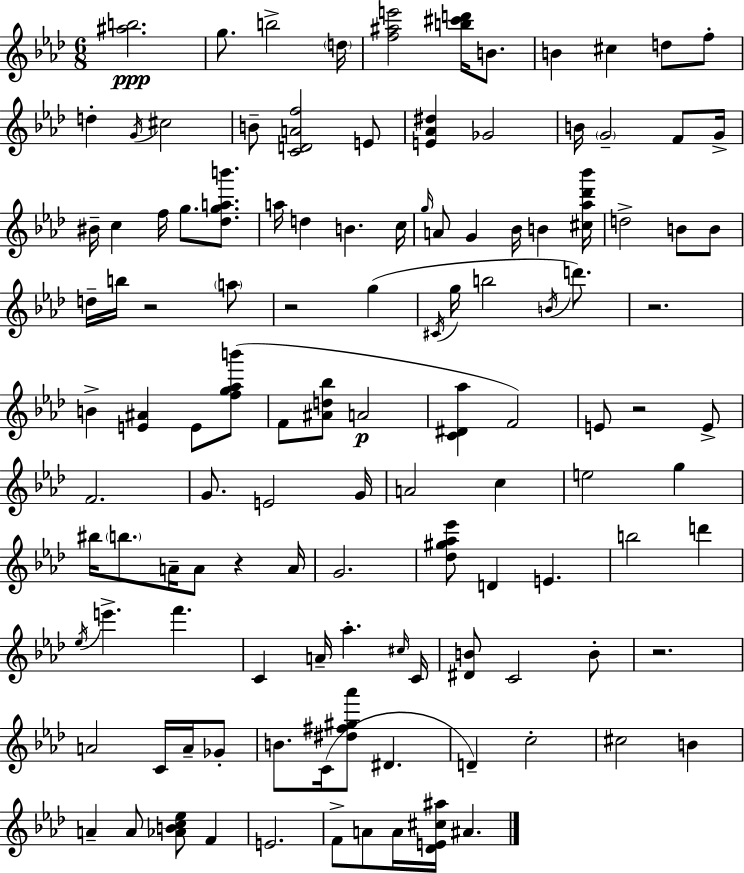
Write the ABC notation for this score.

X:1
T:
M:6/8
L:1/8
K:Fm
!ppp![^a=b]6 | g3/2 !accent!=b4 =d/2 | [f^a=e']4 [=b^c'=d']/2 =B3/2 | =B2 ^c2 =d .f |
.=d2 {/G/2} ^c4 | !tenuto!=B [C=D=Af]4 =E | [=EA^d]2 _G4 | =B/2 !tenuto!G4 F !accent!G/2 |
!tenuto!^B/2 c2 f/2 g3/2 [dg=a=b']3/2 | =a/2 =d2 =B3 c/2 | {g/2} =A G2 B/2 =B2 [^c_ad'_b']/2 | !accent!=d4 =B =B |
!tenuto!=d/2 =b/2 z4 =a | z4 (g2 | {/^C/2} g/2 =b4 {/=B/2} =d'3/2) | z6 |
!accent!=B2 [=E^A]2 =E ([fg_a=b'] | F [^A=db] !p!=A4 | [C^Da]2 F4) | =E z4 !accent!=E |
F6 | G3/2 =E4 G/2 | =A4 c2 | =e4 g2 |
^b/2 =b3/2 !tenuto!=A/2 =A z2 =A/2 | G6 | [d^gae'] =D2 =E3 | =b4 =d'2 |
{/e/2} !accent!=e'3 f'3 | C2 !tenuto!=A/2 ._a3 {^c/2} =C/2 | [^D=B] C4 .=B | z6 |
=A4 C/2 !tenuto!=A/2 ._G | =B3/2 (C/2 [^d^f^ga'] ^D3 | !tenuto!=D2) .c4 | ^c4 =B2 |
!tenuto!=A2 =A [_A=Bce] F2 | =E6 | !accent!F =A =A/2 [D=E^c^a]/2 ^A3 |]